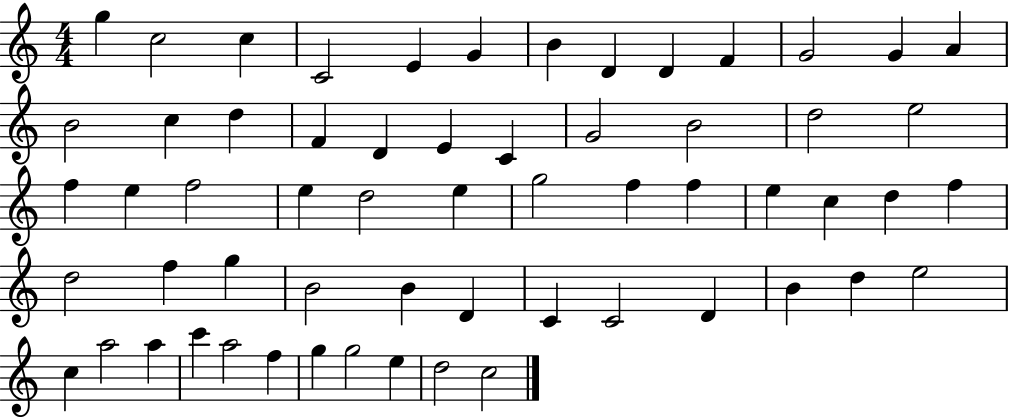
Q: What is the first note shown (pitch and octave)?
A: G5